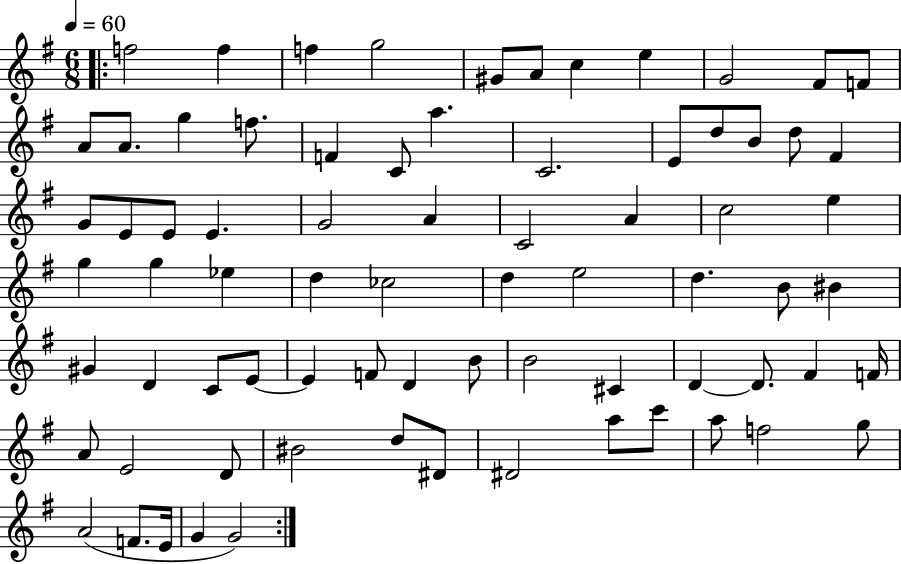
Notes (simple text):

F5/h F5/q F5/q G5/h G#4/e A4/e C5/q E5/q G4/h F#4/e F4/e A4/e A4/e. G5/q F5/e. F4/q C4/e A5/q. C4/h. E4/e D5/e B4/e D5/e F#4/q G4/e E4/e E4/e E4/q. G4/h A4/q C4/h A4/q C5/h E5/q G5/q G5/q Eb5/q D5/q Cb5/h D5/q E5/h D5/q. B4/e B#4/q G#4/q D4/q C4/e E4/e E4/q F4/e D4/q B4/e B4/h C#4/q D4/q D4/e. F#4/q F4/s A4/e E4/h D4/e B#4/h D5/e D#4/e D#4/h A5/e C6/e A5/e F5/h G5/e A4/h F4/e. E4/s G4/q G4/h